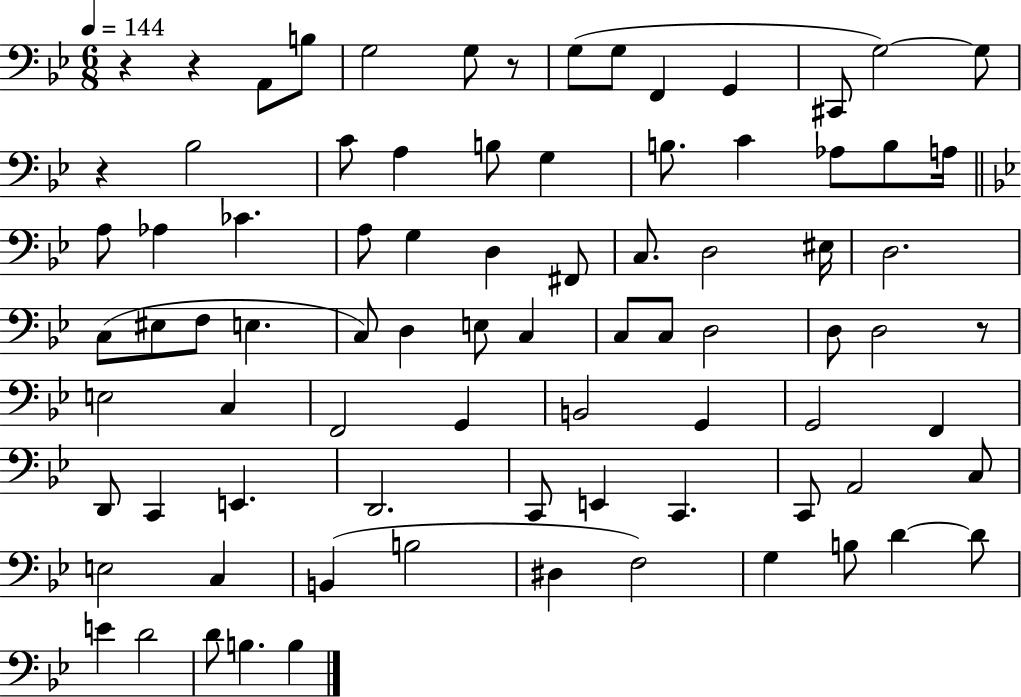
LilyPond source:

{
  \clef bass
  \numericTimeSignature
  \time 6/8
  \key bes \major
  \tempo 4 = 144
  r4 r4 a,8 b8 | g2 g8 r8 | g8( g8 f,4 g,4 | cis,8 g2~) g8 | \break r4 bes2 | c'8 a4 b8 g4 | b8. c'4 aes8 b8 a16 | \bar "||" \break \key g \minor a8 aes4 ces'4. | a8 g4 d4 fis,8 | c8. d2 eis16 | d2. | \break c8( eis8 f8 e4. | c8) d4 e8 c4 | c8 c8 d2 | d8 d2 r8 | \break e2 c4 | f,2 g,4 | b,2 g,4 | g,2 f,4 | \break d,8 c,4 e,4. | d,2. | c,8 e,4 c,4. | c,8 a,2 c8 | \break e2 c4 | b,4( b2 | dis4 f2) | g4 b8 d'4~ d'8 | \break e'4 d'2 | d'8 b4. b4 | \bar "|."
}